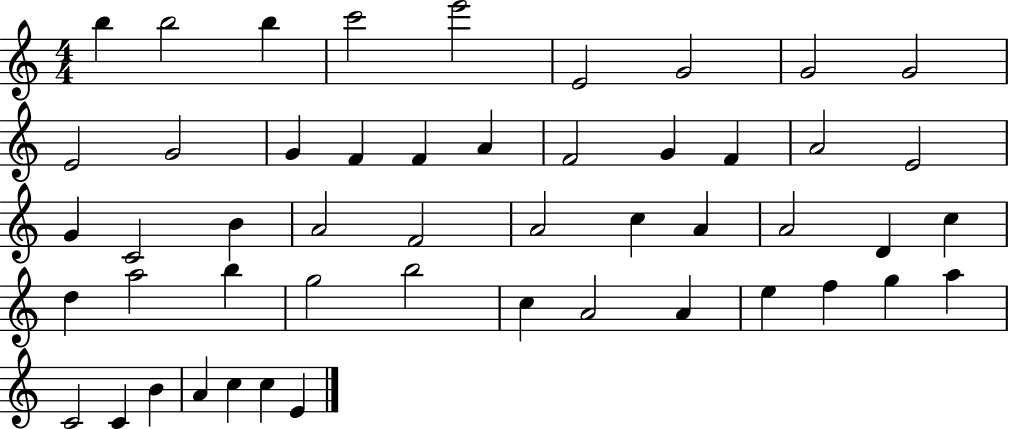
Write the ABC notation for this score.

X:1
T:
M:4/4
L:1/8
K:C
b2 b4 b2 | c'4 e'4 | E4 G4 | G4 G4 |
E4 G4 | G2 F2 F2 A2 | F4 G2 F2 | A4 E4 |
G2 C4 B2 | A4 F4 | A4 c2 A2 | A4 D2 c2 |
d2 a4 b2 | g4 b4 | c2 A4 A2 | e2 f2 g2 a2 |
C4 C2 B2 | A2 c2 c2 E2 |]